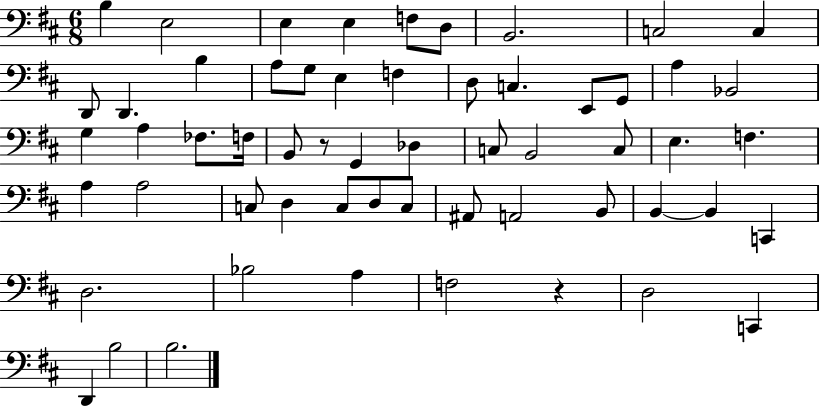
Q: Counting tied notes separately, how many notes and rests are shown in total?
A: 58